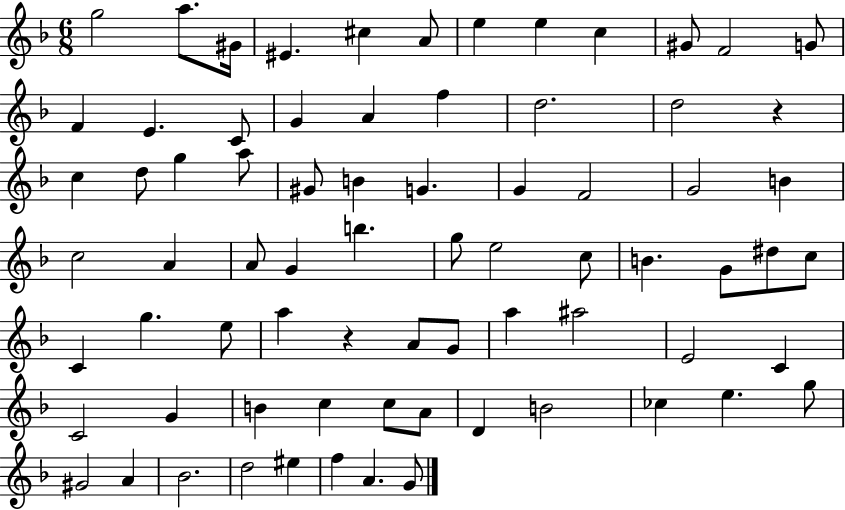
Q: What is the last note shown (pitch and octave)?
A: G4